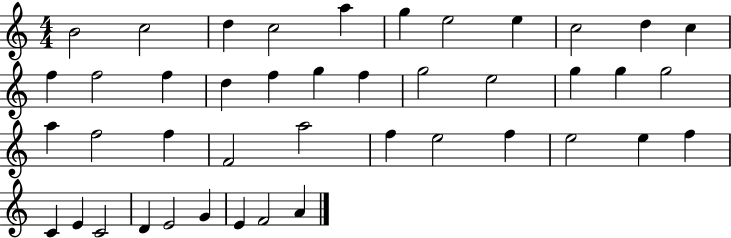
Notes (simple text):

B4/h C5/h D5/q C5/h A5/q G5/q E5/h E5/q C5/h D5/q C5/q F5/q F5/h F5/q D5/q F5/q G5/q F5/q G5/h E5/h G5/q G5/q G5/h A5/q F5/h F5/q F4/h A5/h F5/q E5/h F5/q E5/h E5/q F5/q C4/q E4/q C4/h D4/q E4/h G4/q E4/q F4/h A4/q